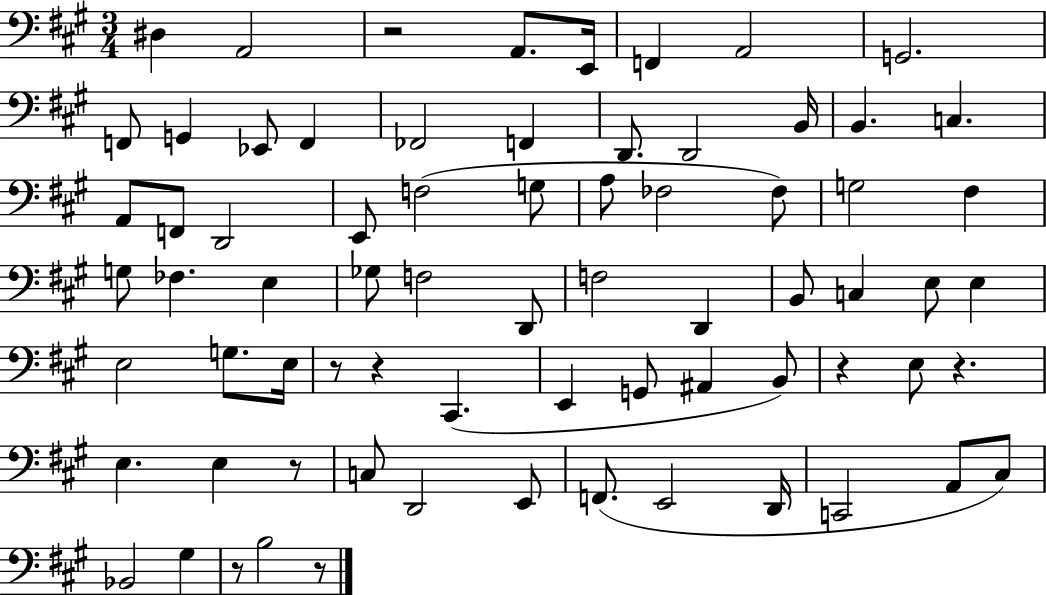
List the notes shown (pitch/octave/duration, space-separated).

D#3/q A2/h R/h A2/e. E2/s F2/q A2/h G2/h. F2/e G2/q Eb2/e F2/q Fb2/h F2/q D2/e. D2/h B2/s B2/q. C3/q. A2/e F2/e D2/h E2/e F3/h G3/e A3/e Fb3/h Fb3/e G3/h F#3/q G3/e Fb3/q. E3/q Gb3/e F3/h D2/e F3/h D2/q B2/e C3/q E3/e E3/q E3/h G3/e. E3/s R/e R/q C#2/q. E2/q G2/e A#2/q B2/e R/q E3/e R/q. E3/q. E3/q R/e C3/e D2/h E2/e F2/e. E2/h D2/s C2/h A2/e C#3/e Bb2/h G#3/q R/e B3/h R/e